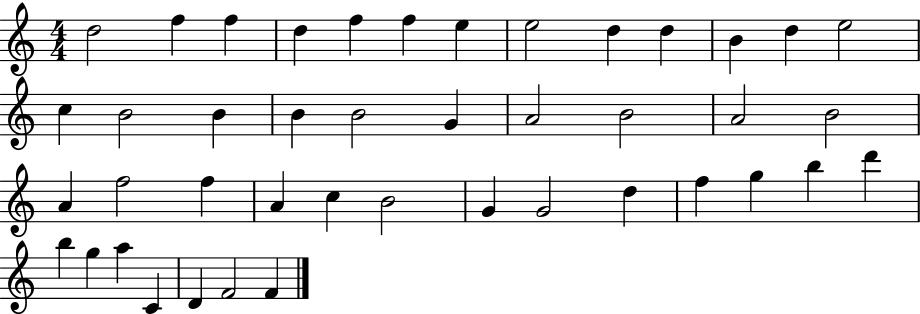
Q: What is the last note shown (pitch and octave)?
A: F4